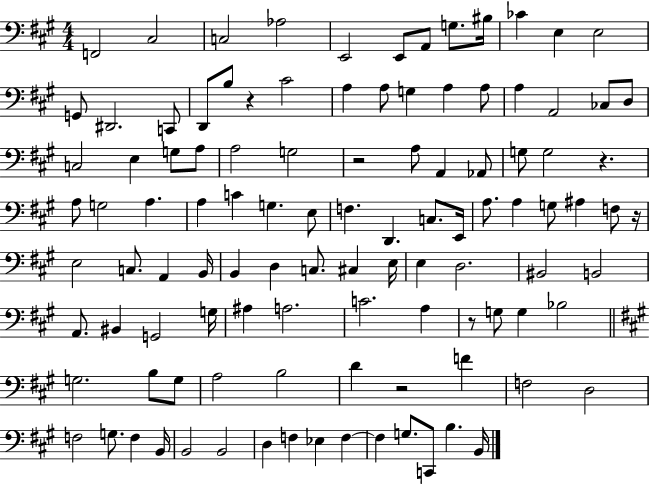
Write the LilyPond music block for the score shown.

{
  \clef bass
  \numericTimeSignature
  \time 4/4
  \key a \major
  f,2 cis2 | c2 aes2 | e,2 e,8 a,8 g8. bis16 | ces'4 e4 e2 | \break g,8 dis,2. c,8 | d,8 b8 r4 cis'2 | a4 a8 g4 a4 a8 | a4 a,2 ces8 d8 | \break c2 e4 g8 a8 | a2 g2 | r2 a8 a,4 aes,8 | g8 g2 r4. | \break a8 g2 a4. | a4 c'4 g4. e8 | f4. d,4. c8. e,16 | a8. a4 g8 ais4 f8 r16 | \break e2 c8. a,4 b,16 | b,4 d4 c8. cis4 e16 | e4 d2. | bis,2 b,2 | \break a,8. bis,4 g,2 g16 | ais4 a2. | c'2. a4 | r8 g8 g4 bes2 | \break \bar "||" \break \key a \major g2. b8 g8 | a2 b2 | d'4 r2 f'4 | f2 d2 | \break f2 g8. f4 b,16 | b,2 b,2 | d4 f4 ees4 f4~ | f4 g8. c,8 b4. b,16 | \break \bar "|."
}